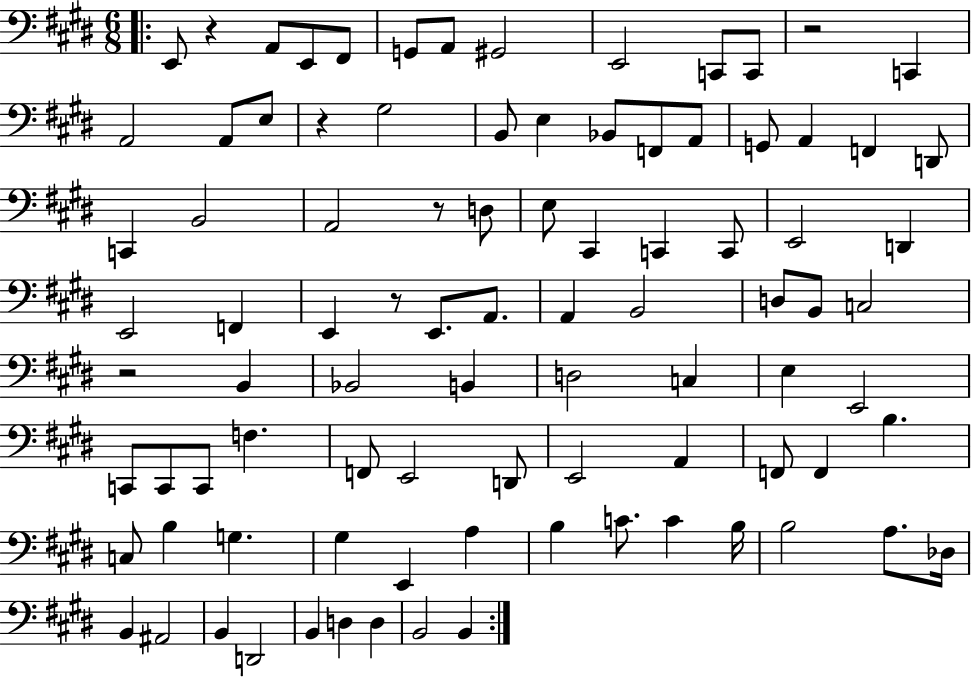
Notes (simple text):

E2/e R/q A2/e E2/e F#2/e G2/e A2/e G#2/h E2/h C2/e C2/e R/h C2/q A2/h A2/e E3/e R/q G#3/h B2/e E3/q Bb2/e F2/e A2/e G2/e A2/q F2/q D2/e C2/q B2/h A2/h R/e D3/e E3/e C#2/q C2/q C2/e E2/h D2/q E2/h F2/q E2/q R/e E2/e. A2/e. A2/q B2/h D3/e B2/e C3/h R/h B2/q Bb2/h B2/q D3/h C3/q E3/q E2/h C2/e C2/e C2/e F3/q. F2/e E2/h D2/e E2/h A2/q F2/e F2/q B3/q. C3/e B3/q G3/q. G#3/q E2/q A3/q B3/q C4/e. C4/q B3/s B3/h A3/e. Db3/s B2/q A#2/h B2/q D2/h B2/q D3/q D3/q B2/h B2/q